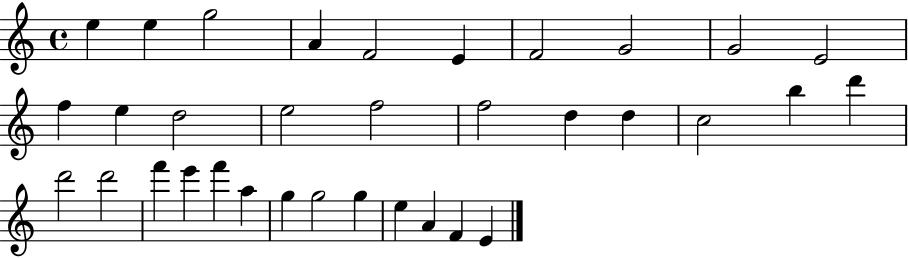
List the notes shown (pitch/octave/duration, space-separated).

E5/q E5/q G5/h A4/q F4/h E4/q F4/h G4/h G4/h E4/h F5/q E5/q D5/h E5/h F5/h F5/h D5/q D5/q C5/h B5/q D6/q D6/h D6/h F6/q E6/q F6/q A5/q G5/q G5/h G5/q E5/q A4/q F4/q E4/q